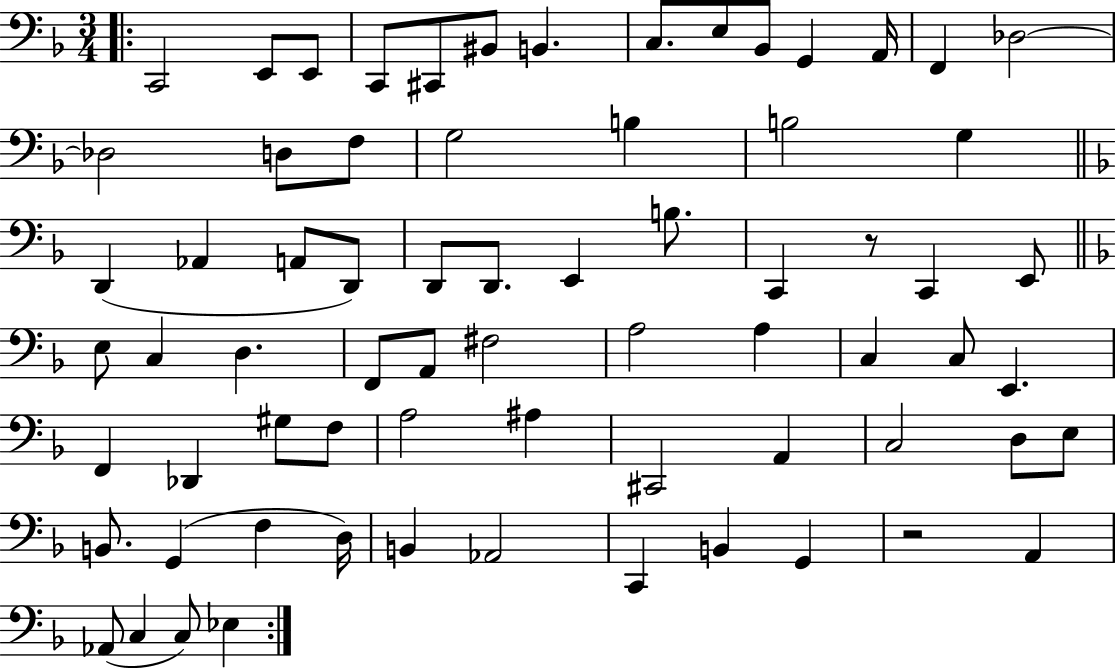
{
  \clef bass
  \numericTimeSignature
  \time 3/4
  \key f \major
  \repeat volta 2 { \bar ".|:" c,2 e,8 e,8 | c,8 cis,8 bis,8 b,4. | c8. e8 bes,8 g,4 a,16 | f,4 des2~ | \break des2 d8 f8 | g2 b4 | b2 g4 | \bar "||" \break \key f \major d,4( aes,4 a,8 d,8) | d,8 d,8. e,4 b8. | c,4 r8 c,4 e,8 | \bar "||" \break \key f \major e8 c4 d4. | f,8 a,8 fis2 | a2 a4 | c4 c8 e,4. | \break f,4 des,4 gis8 f8 | a2 ais4 | cis,2 a,4 | c2 d8 e8 | \break b,8. g,4( f4 d16) | b,4 aes,2 | c,4 b,4 g,4 | r2 a,4 | \break aes,8( c4 c8) ees4 | }
}